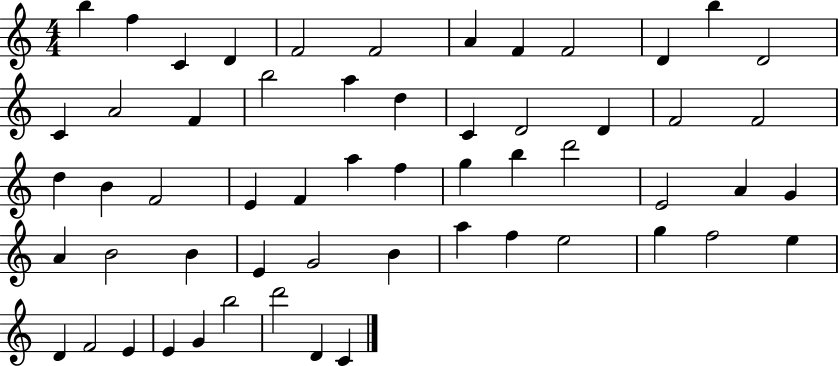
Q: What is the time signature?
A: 4/4